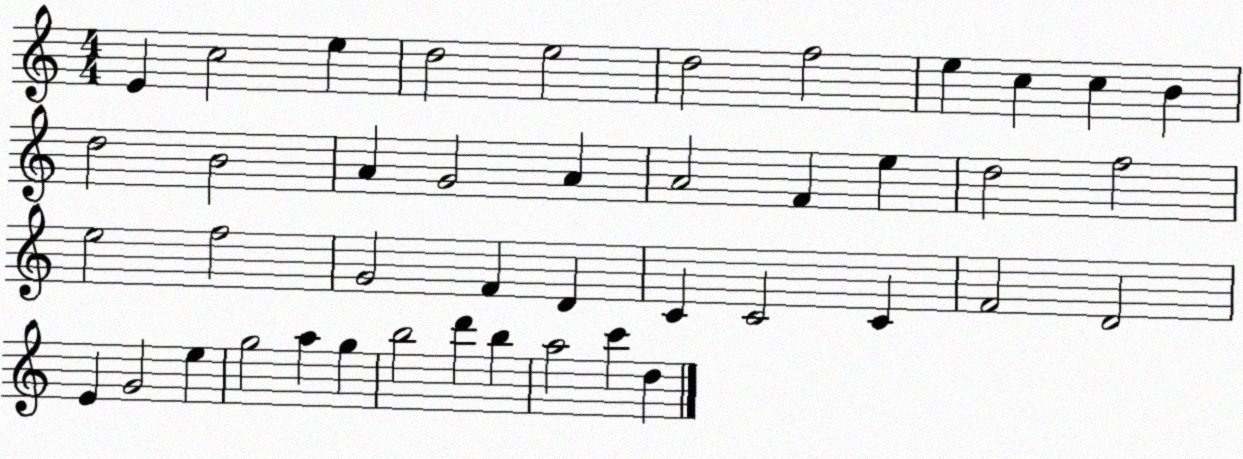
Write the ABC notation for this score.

X:1
T:
M:4/4
L:1/8
K:C
E2 c4 e2 | d4 e4 | d4 f4 | e2 c2 c2 B2 |
d4 B4 | A2 G4 A2 | A4 F2 e2 | d4 f4 |
e4 f4 | G4 F2 D2 | C2 C4 C2 | F4 D4 |
E2 G4 e2 | g4 a2 g2 | b4 d'2 b2 | a4 c'2 d2 |]